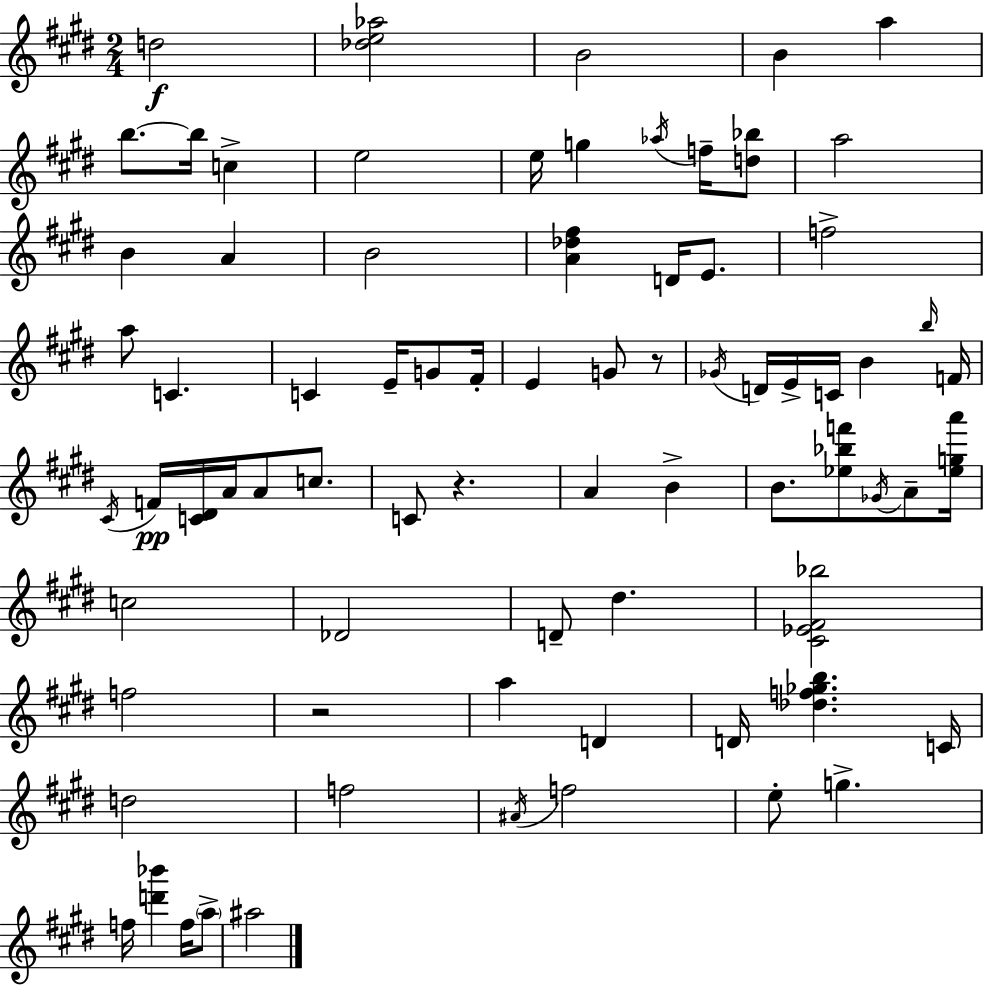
{
  \clef treble
  \numericTimeSignature
  \time 2/4
  \key e \major
  d''2\f | <des'' e'' aes''>2 | b'2 | b'4 a''4 | \break b''8.~ b''16 c''4-> | e''2 | e''16 g''4 \acciaccatura { aes''16 } f''16-- <d'' bes''>8 | a''2 | \break b'4 a'4 | b'2 | <a' des'' fis''>4 d'16 e'8. | f''2-> | \break a''8 c'4. | c'4 e'16-- g'8 fis'16-. | e'4 g'8 r8 | \acciaccatura { ges'16 } d'16 e'16-> c'16 b'4 \grace { b''16 } f'16 | \break \acciaccatura { cis'16 }\pp f'16 <c' dis'>16 a'16 a'8 c''8. | c'8 r4. | a'4 b'4-> | b'8. <ees'' bes'' f'''>8 \acciaccatura { ges'16 } a'8-- <ees'' g'' a'''>16 | \break c''2 | des'2 | d'8-- dis''4. | <cis' ees' fis' bes''>2 | \break f''2 | r2 | a''4 d'4 | d'16 <des'' f'' ges'' b''>4. c'16 | \break d''2 | f''2 | \acciaccatura { ais'16 } f''2 | e''8-. g''4.-> | \break f''16 <d''' bes'''>4 f''16 \parenthesize a''8-> | ais''2 | \bar "|."
}